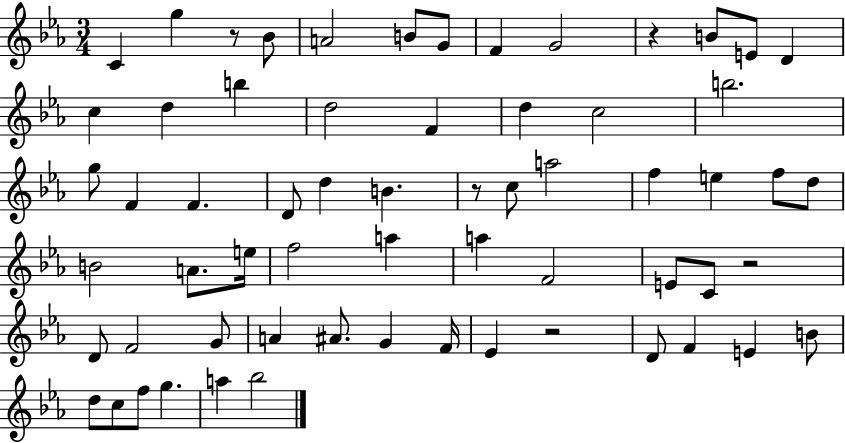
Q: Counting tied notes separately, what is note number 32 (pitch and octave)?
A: B4